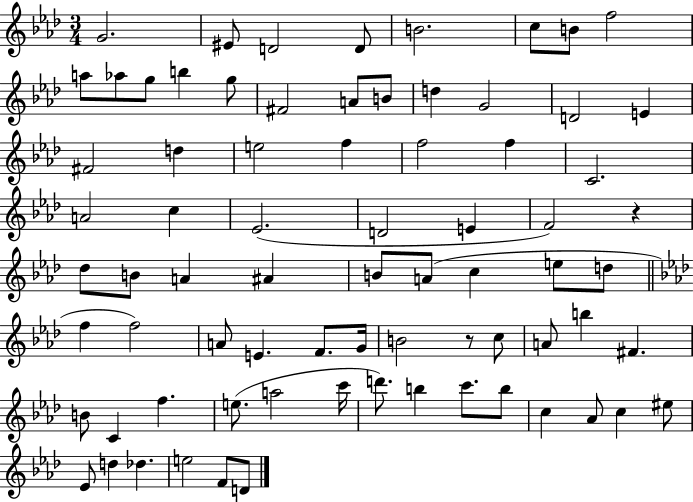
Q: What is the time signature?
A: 3/4